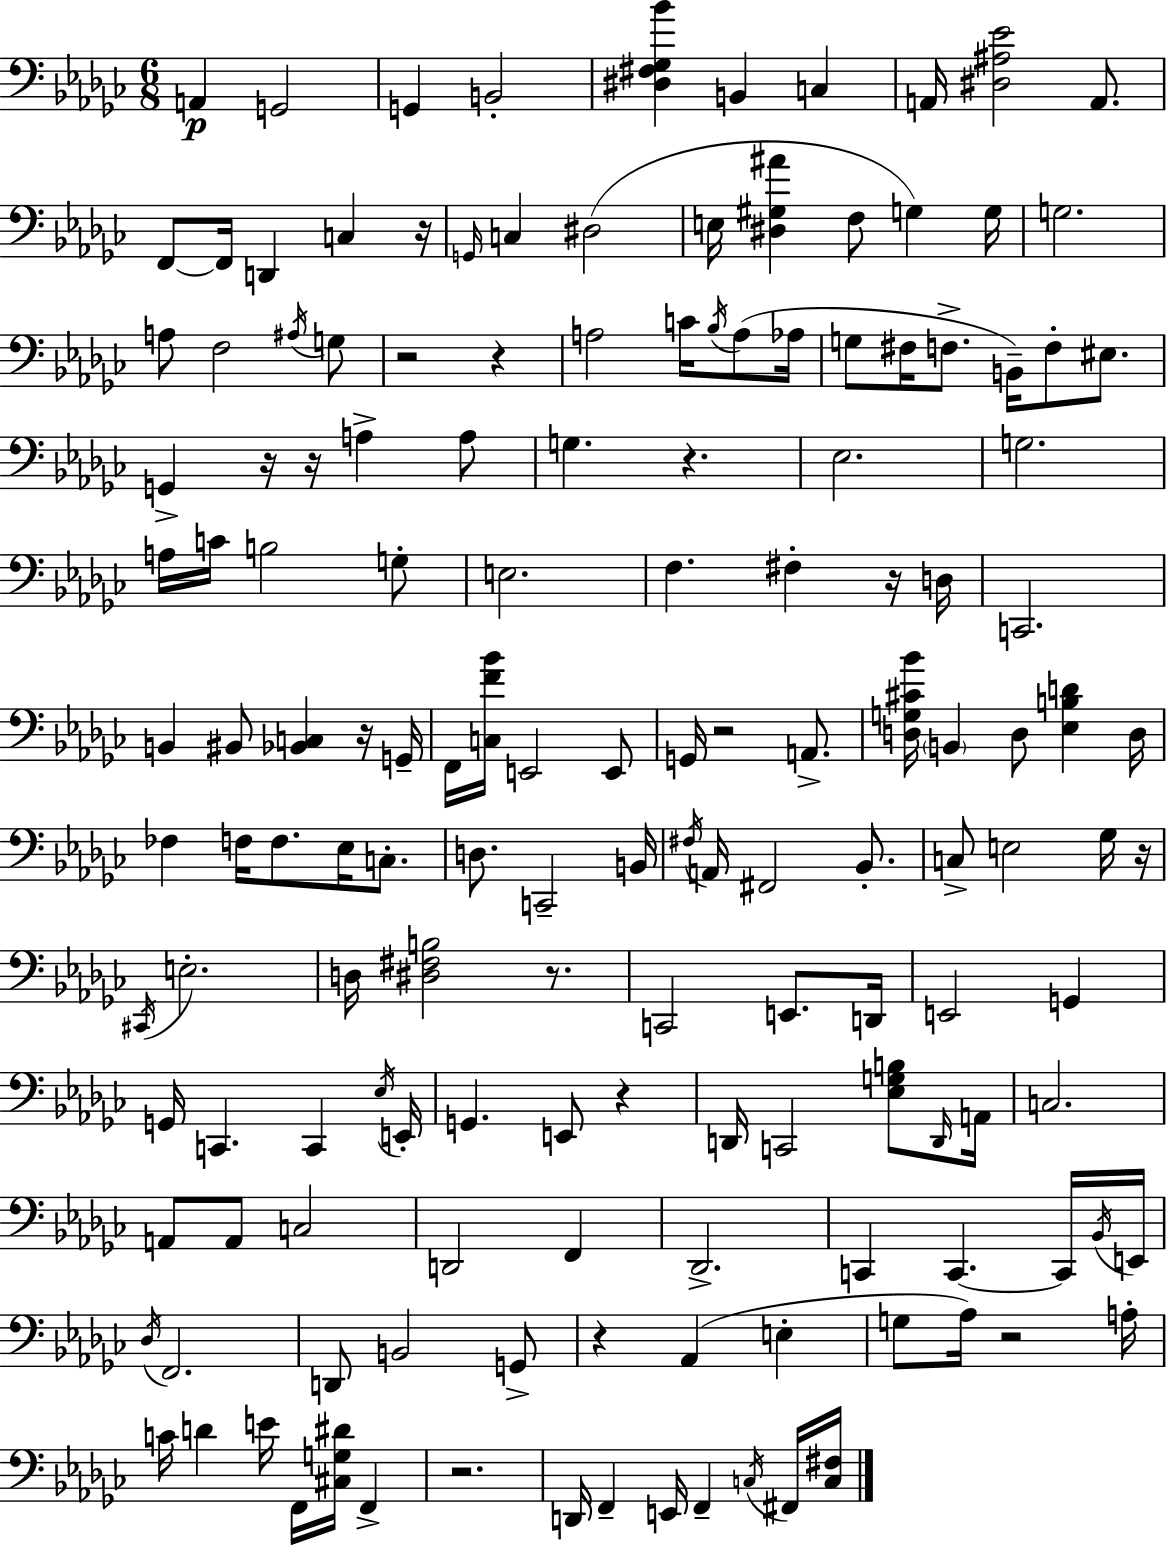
{
  \clef bass
  \numericTimeSignature
  \time 6/8
  \key ees \minor
  a,4\p g,2 | g,4 b,2-. | <dis fis ges bes'>4 b,4 c4 | a,16 <dis ais ees'>2 a,8. | \break f,8~ f,16 d,4 c4 r16 | \grace { g,16 } c4 dis2( | e16 <dis gis ais'>4 f8 g4) g16 | g2. | \break a8 f2 \acciaccatura { ais16 } g8 | r2 r4 | a2 c'16 \acciaccatura { bes16 } a8( aes16 | g8 fis16 f8.-> b,16--) f8-. eis8. | \break g,4-> r16 r16 a4-> a8 | g4. r4. | ees2. | g2. | \break a16 c'16 b2 g8-. | e2. | f4. fis4-. r16 d16 | c,2. | \break b,4 bis,8 <bes, c>4 r16 g,16-- | f,16 <c f' bes'>16 e,2 e,8 | g,16 r2 a,8.-> | <d g cis' bes'>16 \parenthesize b,4 d8 <ees b d'>4 d16 | \break fes4 f16 f8. ees16 c8.-. | d8. c,2-- b,16 | \acciaccatura { fis16 } a,16 fis,2 bes,8.-. | c8-> e2 ges16 r16 | \break \acciaccatura { cis,16 } e2.-. | d16 <dis fis b>2 r8. | c,2 e,8. d,16 | e,2 g,4 | \break g,16 c,4. c,4 \acciaccatura { ees16 } e,16-. | g,4. e,8 r4 | d,16 c,2 <ees g b>8 \grace { d,16 } a,16 | c2. | \break a,8 a,8 c2 | d,2 f,4 | des,2.-> | c,4 c,4.~ c,16 \acciaccatura { bes,16 } e,16 | \break \acciaccatura { des16 } f,2. | d,8 b,2 g,8-> | r4 aes,4( e4-. | g8 aes16) r2 a16-. | \break c'16 d'4 e'16 f,16 <cis g dis'>16 f,4-> | r2. | d,16 f,4-- e,16 f,4-- \acciaccatura { c16 } fis,16 <c fis>16 | \bar "|."
}